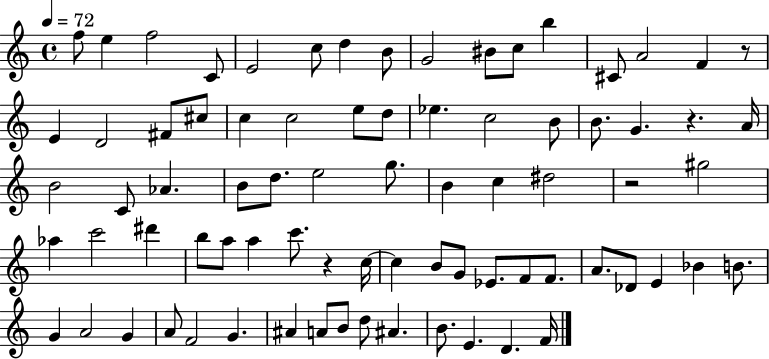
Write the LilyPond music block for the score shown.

{
  \clef treble
  \time 4/4
  \defaultTimeSignature
  \key c \major
  \tempo 4 = 72
  f''8 e''4 f''2 c'8 | e'2 c''8 d''4 b'8 | g'2 bis'8 c''8 b''4 | cis'8 a'2 f'4 r8 | \break e'4 d'2 fis'8 cis''8 | c''4 c''2 e''8 d''8 | ees''4. c''2 b'8 | b'8. g'4. r4. a'16 | \break b'2 c'8 aes'4. | b'8 d''8. e''2 g''8. | b'4 c''4 dis''2 | r2 gis''2 | \break aes''4 c'''2 dis'''4 | b''8 a''8 a''4 c'''8. r4 c''16~ | c''4 b'8 g'8 ees'8. f'8 f'8. | a'8. des'8 e'4 bes'4 b'8. | \break g'4 a'2 g'4 | a'8 f'2 g'4. | ais'4 a'8 b'8 d''8 ais'4. | b'8. e'4. d'4. f'16 | \break \bar "|."
}